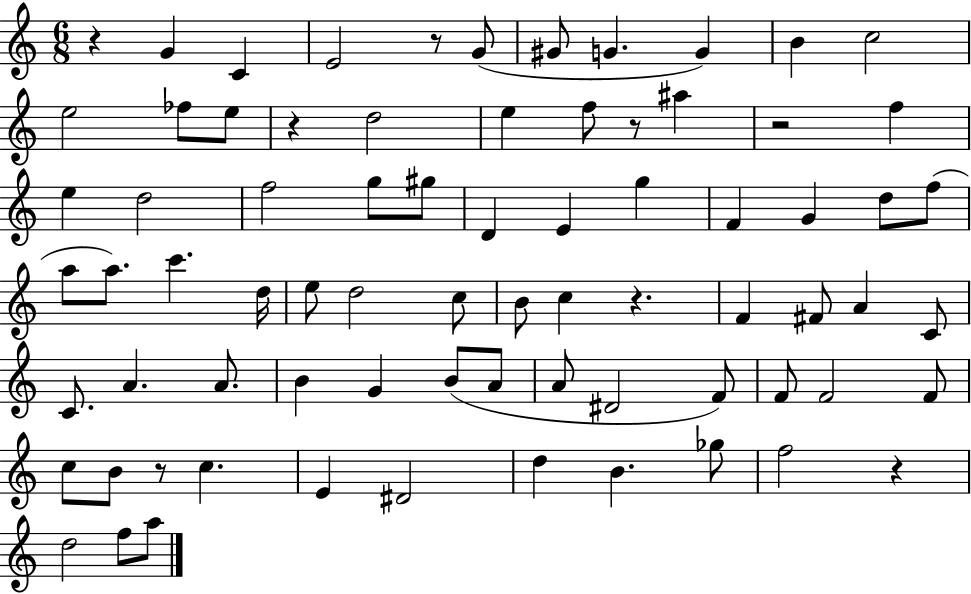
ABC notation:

X:1
T:
M:6/8
L:1/8
K:C
z2 G2 C2 | E4 z (G | ^G =G3 =G2) | B2 c4 |
e4 _f e | z2 d4 | e2 f z ^a2 | z4 f2 |
e2 d4 | f4 g ^g | D2 E2 g2 | F2 G2 d (f |
a a3/2) c'3 d/2 | e d4 c | B c2 z3 | F2 ^F A2 C |
C3/2 A3 A3/2 | B2 G2 (B A | A ^D4 F) | F F4 F |
c B z c3 | E2 ^D4 | d2 B3 _g | f4 z2 |
d4 f a |]